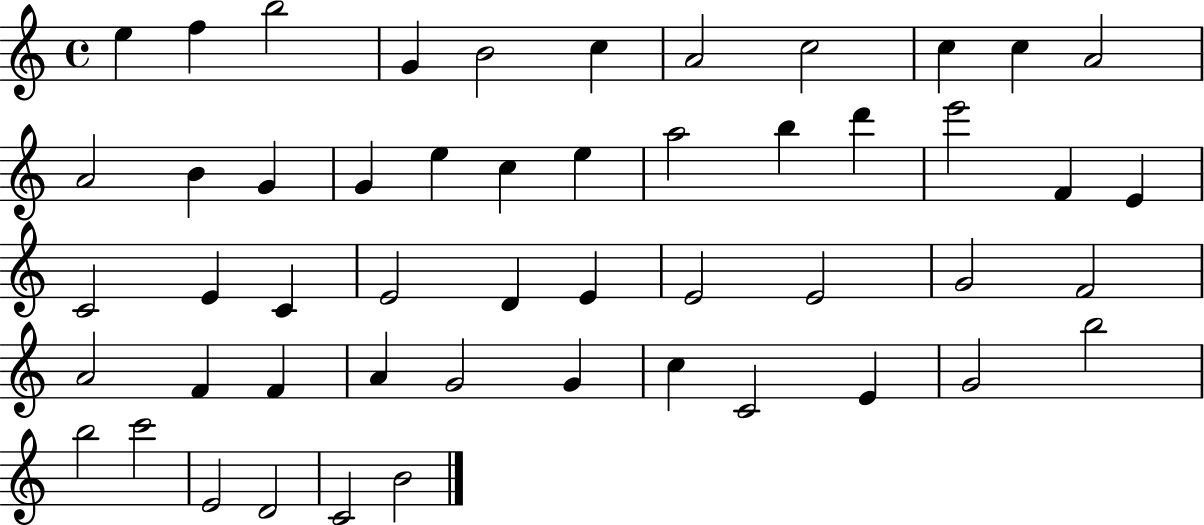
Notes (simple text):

E5/q F5/q B5/h G4/q B4/h C5/q A4/h C5/h C5/q C5/q A4/h A4/h B4/q G4/q G4/q E5/q C5/q E5/q A5/h B5/q D6/q E6/h F4/q E4/q C4/h E4/q C4/q E4/h D4/q E4/q E4/h E4/h G4/h F4/h A4/h F4/q F4/q A4/q G4/h G4/q C5/q C4/h E4/q G4/h B5/h B5/h C6/h E4/h D4/h C4/h B4/h